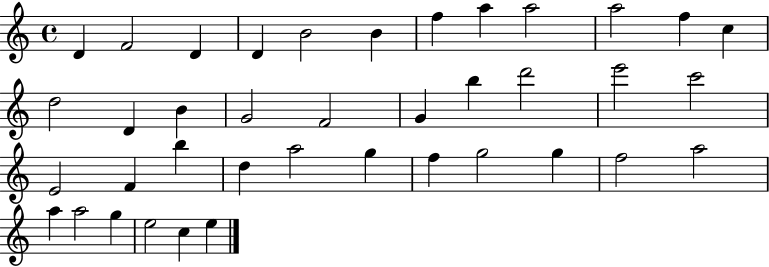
{
  \clef treble
  \time 4/4
  \defaultTimeSignature
  \key c \major
  d'4 f'2 d'4 | d'4 b'2 b'4 | f''4 a''4 a''2 | a''2 f''4 c''4 | \break d''2 d'4 b'4 | g'2 f'2 | g'4 b''4 d'''2 | e'''2 c'''2 | \break e'2 f'4 b''4 | d''4 a''2 g''4 | f''4 g''2 g''4 | f''2 a''2 | \break a''4 a''2 g''4 | e''2 c''4 e''4 | \bar "|."
}